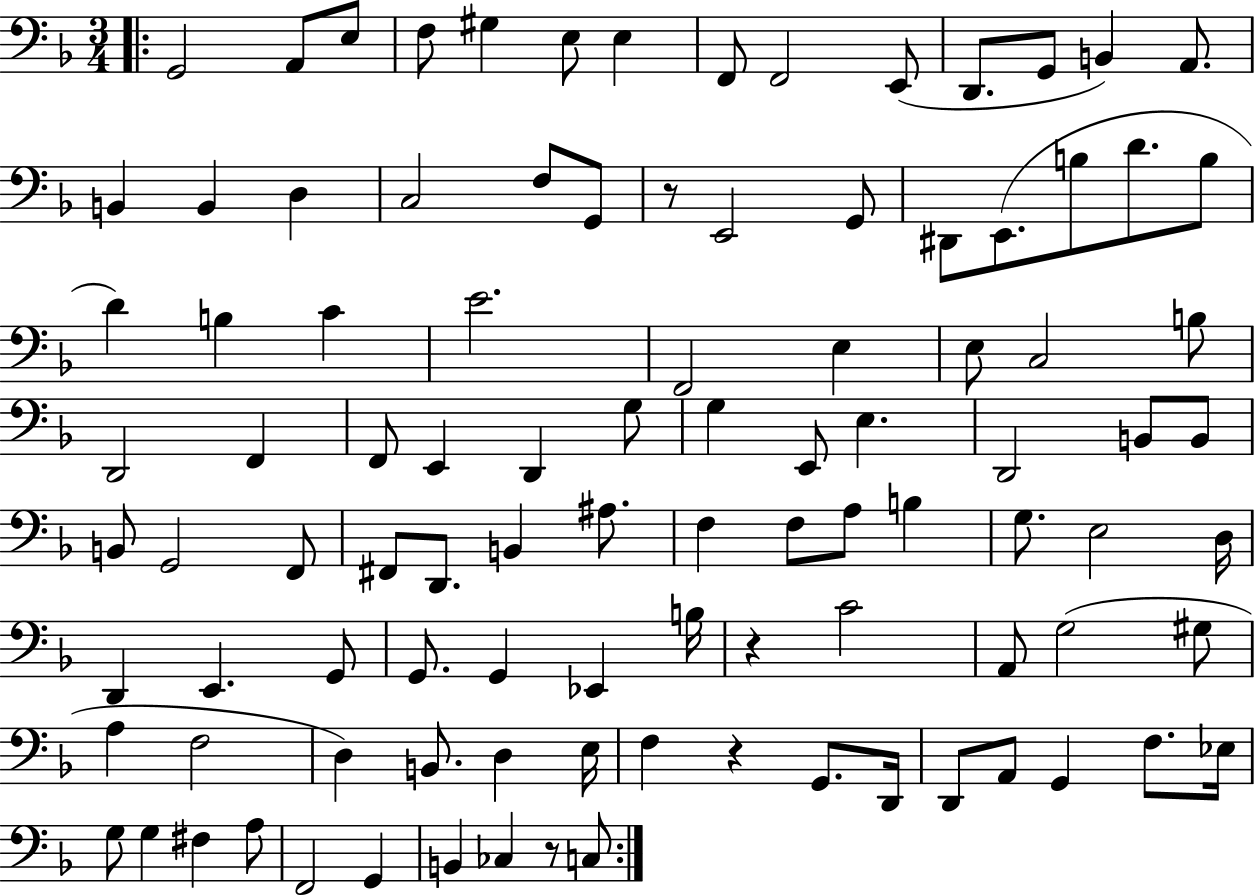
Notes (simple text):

G2/h A2/e E3/e F3/e G#3/q E3/e E3/q F2/e F2/h E2/e D2/e. G2/e B2/q A2/e. B2/q B2/q D3/q C3/h F3/e G2/e R/e E2/h G2/e D#2/e E2/e. B3/e D4/e. B3/e D4/q B3/q C4/q E4/h. F2/h E3/q E3/e C3/h B3/e D2/h F2/q F2/e E2/q D2/q G3/e G3/q E2/e E3/q. D2/h B2/e B2/e B2/e G2/h F2/e F#2/e D2/e. B2/q A#3/e. F3/q F3/e A3/e B3/q G3/e. E3/h D3/s D2/q E2/q. G2/e G2/e. G2/q Eb2/q B3/s R/q C4/h A2/e G3/h G#3/e A3/q F3/h D3/q B2/e. D3/q E3/s F3/q R/q G2/e. D2/s D2/e A2/e G2/q F3/e. Eb3/s G3/e G3/q F#3/q A3/e F2/h G2/q B2/q Cb3/q R/e C3/e